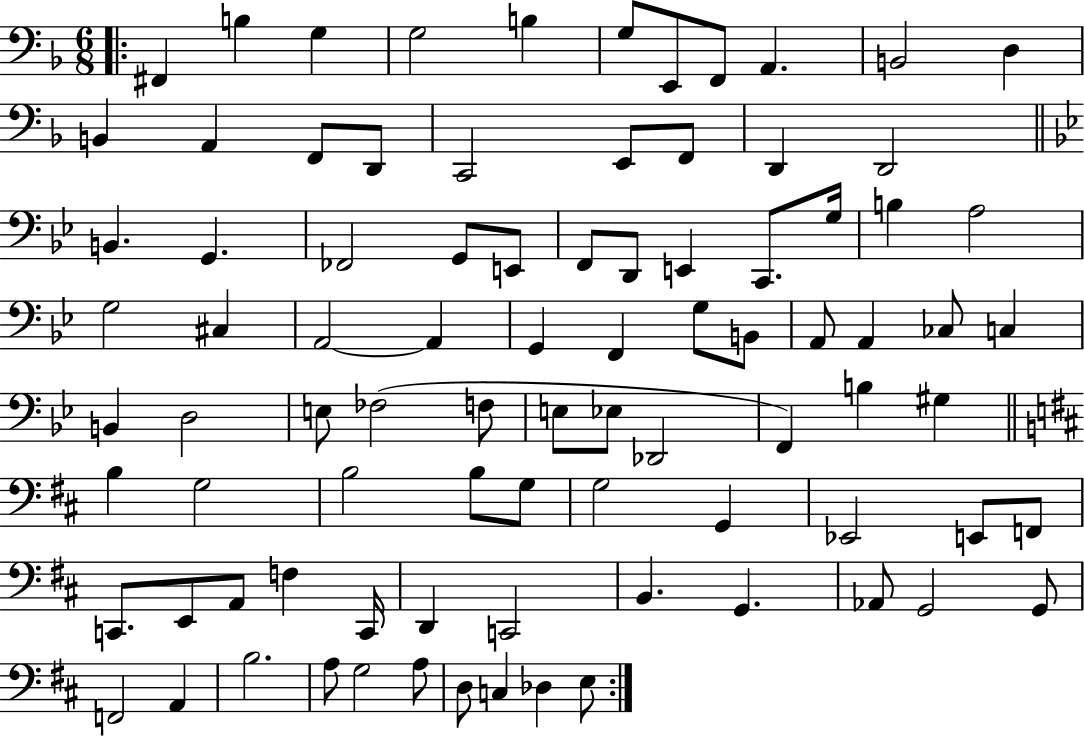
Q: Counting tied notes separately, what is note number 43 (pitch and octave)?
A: Cb3